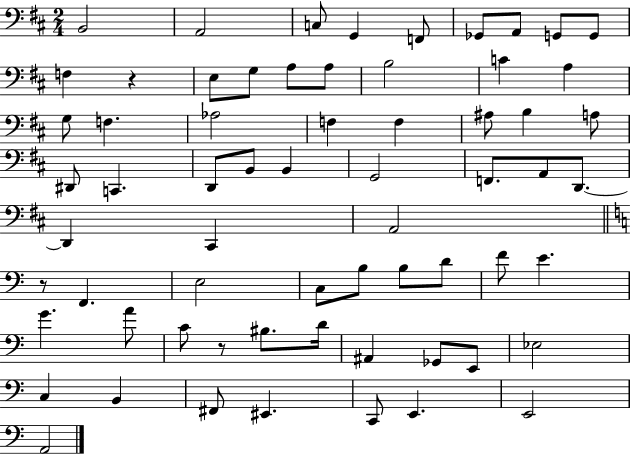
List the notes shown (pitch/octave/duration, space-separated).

B2/h A2/h C3/e G2/q F2/e Gb2/e A2/e G2/e G2/e F3/q R/q E3/e G3/e A3/e A3/e B3/h C4/q A3/q G3/e F3/q. Ab3/h F3/q F3/q A#3/e B3/q A3/e D#2/e C2/q. D2/e B2/e B2/q G2/h F2/e. A2/e D2/e. D2/q C#2/q A2/h R/e F2/q. E3/h C3/e B3/e B3/e D4/e F4/e E4/q. G4/q. A4/e C4/e R/e B#3/e. D4/s A#2/q Gb2/e E2/e Eb3/h C3/q B2/q F#2/e E#2/q. C2/e E2/q. E2/h A2/h